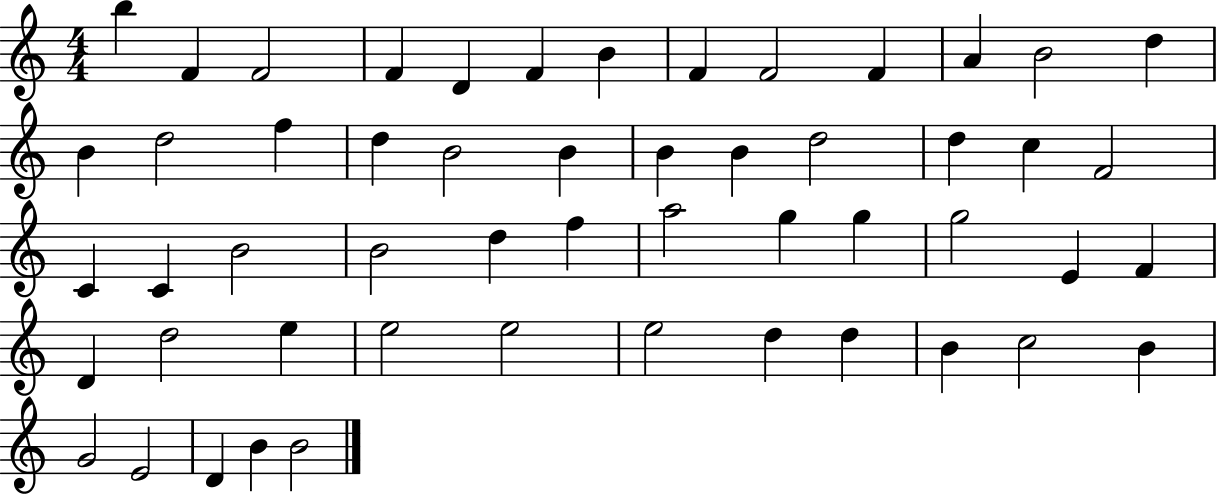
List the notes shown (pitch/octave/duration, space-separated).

B5/q F4/q F4/h F4/q D4/q F4/q B4/q F4/q F4/h F4/q A4/q B4/h D5/q B4/q D5/h F5/q D5/q B4/h B4/q B4/q B4/q D5/h D5/q C5/q F4/h C4/q C4/q B4/h B4/h D5/q F5/q A5/h G5/q G5/q G5/h E4/q F4/q D4/q D5/h E5/q E5/h E5/h E5/h D5/q D5/q B4/q C5/h B4/q G4/h E4/h D4/q B4/q B4/h